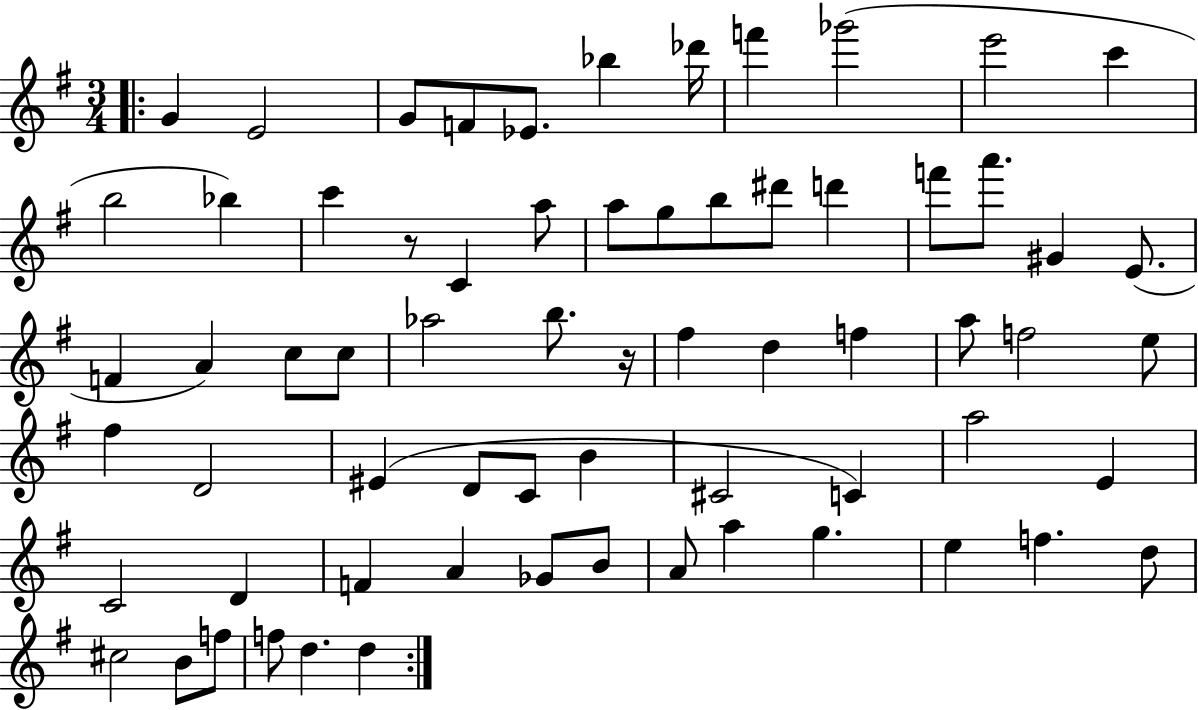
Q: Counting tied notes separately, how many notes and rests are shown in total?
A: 67